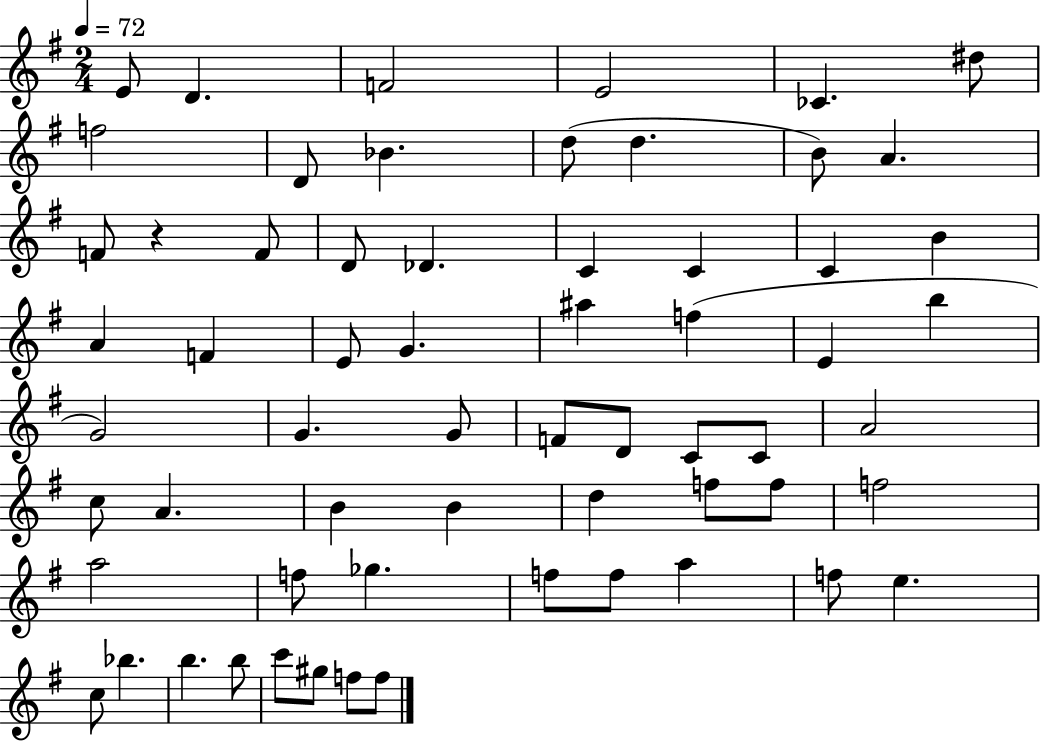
{
  \clef treble
  \numericTimeSignature
  \time 2/4
  \key g \major
  \tempo 4 = 72
  e'8 d'4. | f'2 | e'2 | ces'4. dis''8 | \break f''2 | d'8 bes'4. | d''8( d''4. | b'8) a'4. | \break f'8 r4 f'8 | d'8 des'4. | c'4 c'4 | c'4 b'4 | \break a'4 f'4 | e'8 g'4. | ais''4 f''4( | e'4 b''4 | \break g'2) | g'4. g'8 | f'8 d'8 c'8 c'8 | a'2 | \break c''8 a'4. | b'4 b'4 | d''4 f''8 f''8 | f''2 | \break a''2 | f''8 ges''4. | f''8 f''8 a''4 | f''8 e''4. | \break c''8 bes''4. | b''4. b''8 | c'''8 gis''8 f''8 f''8 | \bar "|."
}